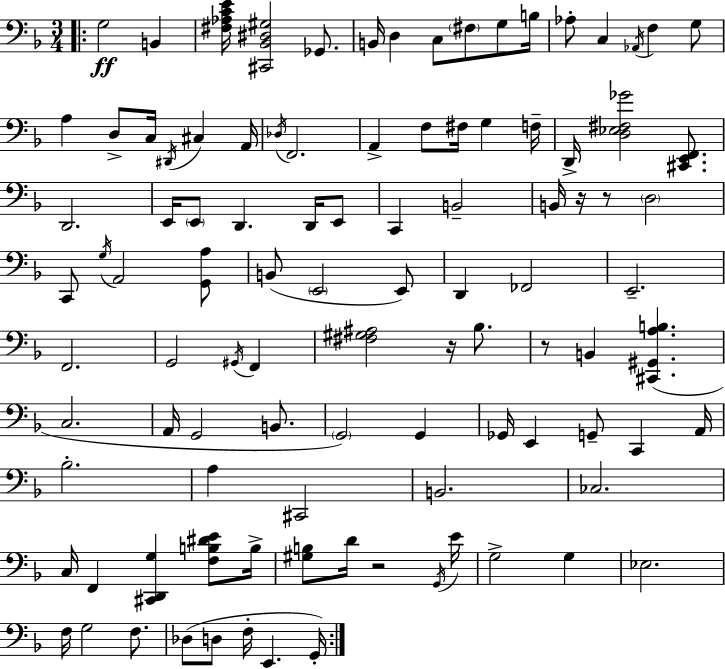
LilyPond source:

{
  \clef bass
  \numericTimeSignature
  \time 3/4
  \key f \major
  \repeat volta 2 { \bar ".|:" g2\ff b,4 | <fis aes c' e'>16 <cis, bes, dis gis>2 ges,8. | b,16 d4 c8 \parenthesize fis8 g8 b16 | aes8-. c4 \acciaccatura { aes,16 } f4 g8 | \break a4 d8-> c16 \acciaccatura { dis,16 } cis4 a,16 | \acciaccatura { des16 } f,2. | a,4-> f8 fis16 g4 f16-- | d,16-> <d ees fis ges'>2 <cis, e, f,>8. | \break d,2. | e,16 \parenthesize e,8 d,4. d,16 e,8 | c,4 b,2-- | b,16 r16 r8 \parenthesize d2 | \break c,8 \acciaccatura { g16 } a,2 <g, a>8 | b,8( \parenthesize e,2 e,8) | d,4 fes,2 | e,2.-- | \break f,2. | g,2 \acciaccatura { gis,16 } f,4 | <fis gis ais>2 r16 bes8. | r8 b,4 <cis, gis, a b>4.( | \break c2. | a,16 g,2 b,8. | \parenthesize g,2) g,4 | ges,16 e,4 g,8-- c,4 a,16 | \break bes2.-. | a4 cis,2 | b,2. | ces2. | \break c16 f,4 <cis, d, g>4 <f b dis' e'>8 b16-> | <gis b>8 d'16 r2 \acciaccatura { g,16 } e'16 | g2-> g4 | ees2. | \break f16 g2 f8. | des8( d8 f16-. e,4. g,16-.) | }
}